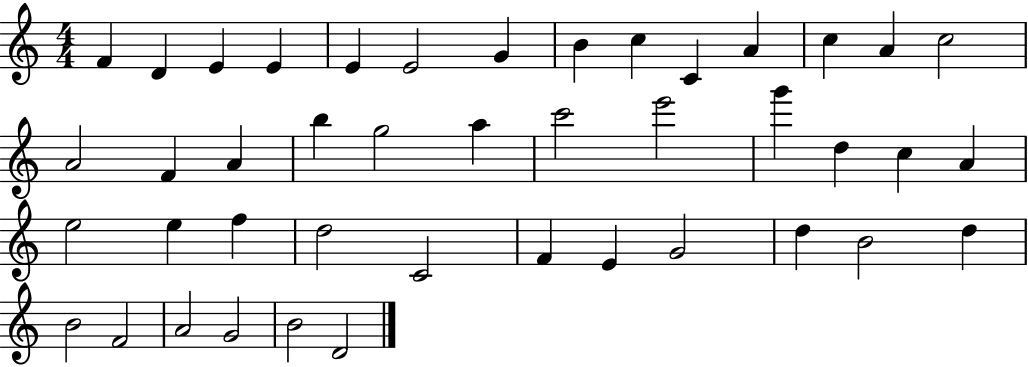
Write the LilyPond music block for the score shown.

{
  \clef treble
  \numericTimeSignature
  \time 4/4
  \key c \major
  f'4 d'4 e'4 e'4 | e'4 e'2 g'4 | b'4 c''4 c'4 a'4 | c''4 a'4 c''2 | \break a'2 f'4 a'4 | b''4 g''2 a''4 | c'''2 e'''2 | g'''4 d''4 c''4 a'4 | \break e''2 e''4 f''4 | d''2 c'2 | f'4 e'4 g'2 | d''4 b'2 d''4 | \break b'2 f'2 | a'2 g'2 | b'2 d'2 | \bar "|."
}